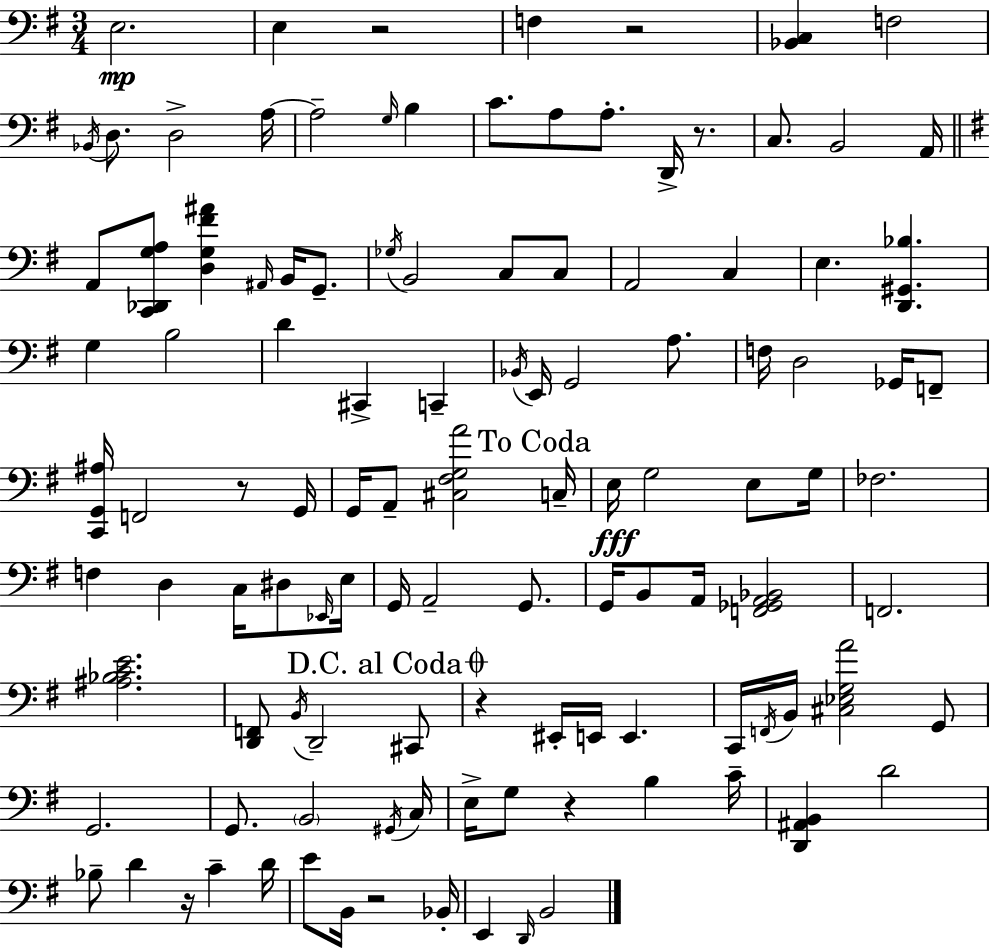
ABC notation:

X:1
T:
M:3/4
L:1/8
K:Em clef=bass
!mp!E,6 | E,2 z4 | =F,2 z4 | [_B,,C,]2 =F,4 |
{/_B,,/2} D,3/2 !accent!D,4 A,/2- | !tenuto!A,4 {G,/2} B,2 | C3/2 A, .A,3/2 !accent!D,,/2 z3/2 | C,3/2 B,,4 A,,/2 ||
K:G clef=bass
A,, [C,,_D,,G,A,] [=D,G,F^A]2 {^A,,/2} B,,/2 !tenuto!G,,3/2 | {/_G,/2} B,,4 C, C, | A,,4 C,2 | E,3 [D,,^G,,_B,]3 |
G,2 B,4 | D2 !accent!^C,,2 !tenuto!=C,,2 | {/_B,,/2} E,,/2 G,,4 A,3/2 | =F,/2 D,4 _G,,/2 !tenuto!=F,, |
[C,,G,,^A,]/2 =F,,4 z G,,/2 | G,,/2 !tenuto!A,, [^C,F,G,A]4 !tenuto!=C,/2 "^To Coda"| !fff!E,/2 G,4 E, G,/2 | _F,6 |
=F,2 D,2 C,/2 ^D, {_E,,/2} =E,/2 | G,,/2 !tenuto!A,,4 G,,3/2 | G,,/2 B,, A,,/2 [=F,,_G,,A,,_B,,]4 | =F,,6 |
[^A,_B,CE]6 | [D,,=F,,] {/B,,/2} !tenuto!D,,4 ^C,, "^D.C. al Coda"| !coda!z2 .^E,,/2 =E,,/2 =E,,3 | C,,/2 {/=F,,/2} B,,/2 [^C,_E,G,A]4 G,, |
G,,6 | G,,3/2 B,,4 {/^G,,/2} C,/2 | !accent!E,/2 G, z2 B,2 !tenuto!C/2 | [D,,^A,,B,,]2 D4 |
!tenuto!_B, D2 z/2 !tenuto!C2 D/2 | E B,,/2 z4 ._B,,/2 | E,,2 {D,,/2} B,,4 |]